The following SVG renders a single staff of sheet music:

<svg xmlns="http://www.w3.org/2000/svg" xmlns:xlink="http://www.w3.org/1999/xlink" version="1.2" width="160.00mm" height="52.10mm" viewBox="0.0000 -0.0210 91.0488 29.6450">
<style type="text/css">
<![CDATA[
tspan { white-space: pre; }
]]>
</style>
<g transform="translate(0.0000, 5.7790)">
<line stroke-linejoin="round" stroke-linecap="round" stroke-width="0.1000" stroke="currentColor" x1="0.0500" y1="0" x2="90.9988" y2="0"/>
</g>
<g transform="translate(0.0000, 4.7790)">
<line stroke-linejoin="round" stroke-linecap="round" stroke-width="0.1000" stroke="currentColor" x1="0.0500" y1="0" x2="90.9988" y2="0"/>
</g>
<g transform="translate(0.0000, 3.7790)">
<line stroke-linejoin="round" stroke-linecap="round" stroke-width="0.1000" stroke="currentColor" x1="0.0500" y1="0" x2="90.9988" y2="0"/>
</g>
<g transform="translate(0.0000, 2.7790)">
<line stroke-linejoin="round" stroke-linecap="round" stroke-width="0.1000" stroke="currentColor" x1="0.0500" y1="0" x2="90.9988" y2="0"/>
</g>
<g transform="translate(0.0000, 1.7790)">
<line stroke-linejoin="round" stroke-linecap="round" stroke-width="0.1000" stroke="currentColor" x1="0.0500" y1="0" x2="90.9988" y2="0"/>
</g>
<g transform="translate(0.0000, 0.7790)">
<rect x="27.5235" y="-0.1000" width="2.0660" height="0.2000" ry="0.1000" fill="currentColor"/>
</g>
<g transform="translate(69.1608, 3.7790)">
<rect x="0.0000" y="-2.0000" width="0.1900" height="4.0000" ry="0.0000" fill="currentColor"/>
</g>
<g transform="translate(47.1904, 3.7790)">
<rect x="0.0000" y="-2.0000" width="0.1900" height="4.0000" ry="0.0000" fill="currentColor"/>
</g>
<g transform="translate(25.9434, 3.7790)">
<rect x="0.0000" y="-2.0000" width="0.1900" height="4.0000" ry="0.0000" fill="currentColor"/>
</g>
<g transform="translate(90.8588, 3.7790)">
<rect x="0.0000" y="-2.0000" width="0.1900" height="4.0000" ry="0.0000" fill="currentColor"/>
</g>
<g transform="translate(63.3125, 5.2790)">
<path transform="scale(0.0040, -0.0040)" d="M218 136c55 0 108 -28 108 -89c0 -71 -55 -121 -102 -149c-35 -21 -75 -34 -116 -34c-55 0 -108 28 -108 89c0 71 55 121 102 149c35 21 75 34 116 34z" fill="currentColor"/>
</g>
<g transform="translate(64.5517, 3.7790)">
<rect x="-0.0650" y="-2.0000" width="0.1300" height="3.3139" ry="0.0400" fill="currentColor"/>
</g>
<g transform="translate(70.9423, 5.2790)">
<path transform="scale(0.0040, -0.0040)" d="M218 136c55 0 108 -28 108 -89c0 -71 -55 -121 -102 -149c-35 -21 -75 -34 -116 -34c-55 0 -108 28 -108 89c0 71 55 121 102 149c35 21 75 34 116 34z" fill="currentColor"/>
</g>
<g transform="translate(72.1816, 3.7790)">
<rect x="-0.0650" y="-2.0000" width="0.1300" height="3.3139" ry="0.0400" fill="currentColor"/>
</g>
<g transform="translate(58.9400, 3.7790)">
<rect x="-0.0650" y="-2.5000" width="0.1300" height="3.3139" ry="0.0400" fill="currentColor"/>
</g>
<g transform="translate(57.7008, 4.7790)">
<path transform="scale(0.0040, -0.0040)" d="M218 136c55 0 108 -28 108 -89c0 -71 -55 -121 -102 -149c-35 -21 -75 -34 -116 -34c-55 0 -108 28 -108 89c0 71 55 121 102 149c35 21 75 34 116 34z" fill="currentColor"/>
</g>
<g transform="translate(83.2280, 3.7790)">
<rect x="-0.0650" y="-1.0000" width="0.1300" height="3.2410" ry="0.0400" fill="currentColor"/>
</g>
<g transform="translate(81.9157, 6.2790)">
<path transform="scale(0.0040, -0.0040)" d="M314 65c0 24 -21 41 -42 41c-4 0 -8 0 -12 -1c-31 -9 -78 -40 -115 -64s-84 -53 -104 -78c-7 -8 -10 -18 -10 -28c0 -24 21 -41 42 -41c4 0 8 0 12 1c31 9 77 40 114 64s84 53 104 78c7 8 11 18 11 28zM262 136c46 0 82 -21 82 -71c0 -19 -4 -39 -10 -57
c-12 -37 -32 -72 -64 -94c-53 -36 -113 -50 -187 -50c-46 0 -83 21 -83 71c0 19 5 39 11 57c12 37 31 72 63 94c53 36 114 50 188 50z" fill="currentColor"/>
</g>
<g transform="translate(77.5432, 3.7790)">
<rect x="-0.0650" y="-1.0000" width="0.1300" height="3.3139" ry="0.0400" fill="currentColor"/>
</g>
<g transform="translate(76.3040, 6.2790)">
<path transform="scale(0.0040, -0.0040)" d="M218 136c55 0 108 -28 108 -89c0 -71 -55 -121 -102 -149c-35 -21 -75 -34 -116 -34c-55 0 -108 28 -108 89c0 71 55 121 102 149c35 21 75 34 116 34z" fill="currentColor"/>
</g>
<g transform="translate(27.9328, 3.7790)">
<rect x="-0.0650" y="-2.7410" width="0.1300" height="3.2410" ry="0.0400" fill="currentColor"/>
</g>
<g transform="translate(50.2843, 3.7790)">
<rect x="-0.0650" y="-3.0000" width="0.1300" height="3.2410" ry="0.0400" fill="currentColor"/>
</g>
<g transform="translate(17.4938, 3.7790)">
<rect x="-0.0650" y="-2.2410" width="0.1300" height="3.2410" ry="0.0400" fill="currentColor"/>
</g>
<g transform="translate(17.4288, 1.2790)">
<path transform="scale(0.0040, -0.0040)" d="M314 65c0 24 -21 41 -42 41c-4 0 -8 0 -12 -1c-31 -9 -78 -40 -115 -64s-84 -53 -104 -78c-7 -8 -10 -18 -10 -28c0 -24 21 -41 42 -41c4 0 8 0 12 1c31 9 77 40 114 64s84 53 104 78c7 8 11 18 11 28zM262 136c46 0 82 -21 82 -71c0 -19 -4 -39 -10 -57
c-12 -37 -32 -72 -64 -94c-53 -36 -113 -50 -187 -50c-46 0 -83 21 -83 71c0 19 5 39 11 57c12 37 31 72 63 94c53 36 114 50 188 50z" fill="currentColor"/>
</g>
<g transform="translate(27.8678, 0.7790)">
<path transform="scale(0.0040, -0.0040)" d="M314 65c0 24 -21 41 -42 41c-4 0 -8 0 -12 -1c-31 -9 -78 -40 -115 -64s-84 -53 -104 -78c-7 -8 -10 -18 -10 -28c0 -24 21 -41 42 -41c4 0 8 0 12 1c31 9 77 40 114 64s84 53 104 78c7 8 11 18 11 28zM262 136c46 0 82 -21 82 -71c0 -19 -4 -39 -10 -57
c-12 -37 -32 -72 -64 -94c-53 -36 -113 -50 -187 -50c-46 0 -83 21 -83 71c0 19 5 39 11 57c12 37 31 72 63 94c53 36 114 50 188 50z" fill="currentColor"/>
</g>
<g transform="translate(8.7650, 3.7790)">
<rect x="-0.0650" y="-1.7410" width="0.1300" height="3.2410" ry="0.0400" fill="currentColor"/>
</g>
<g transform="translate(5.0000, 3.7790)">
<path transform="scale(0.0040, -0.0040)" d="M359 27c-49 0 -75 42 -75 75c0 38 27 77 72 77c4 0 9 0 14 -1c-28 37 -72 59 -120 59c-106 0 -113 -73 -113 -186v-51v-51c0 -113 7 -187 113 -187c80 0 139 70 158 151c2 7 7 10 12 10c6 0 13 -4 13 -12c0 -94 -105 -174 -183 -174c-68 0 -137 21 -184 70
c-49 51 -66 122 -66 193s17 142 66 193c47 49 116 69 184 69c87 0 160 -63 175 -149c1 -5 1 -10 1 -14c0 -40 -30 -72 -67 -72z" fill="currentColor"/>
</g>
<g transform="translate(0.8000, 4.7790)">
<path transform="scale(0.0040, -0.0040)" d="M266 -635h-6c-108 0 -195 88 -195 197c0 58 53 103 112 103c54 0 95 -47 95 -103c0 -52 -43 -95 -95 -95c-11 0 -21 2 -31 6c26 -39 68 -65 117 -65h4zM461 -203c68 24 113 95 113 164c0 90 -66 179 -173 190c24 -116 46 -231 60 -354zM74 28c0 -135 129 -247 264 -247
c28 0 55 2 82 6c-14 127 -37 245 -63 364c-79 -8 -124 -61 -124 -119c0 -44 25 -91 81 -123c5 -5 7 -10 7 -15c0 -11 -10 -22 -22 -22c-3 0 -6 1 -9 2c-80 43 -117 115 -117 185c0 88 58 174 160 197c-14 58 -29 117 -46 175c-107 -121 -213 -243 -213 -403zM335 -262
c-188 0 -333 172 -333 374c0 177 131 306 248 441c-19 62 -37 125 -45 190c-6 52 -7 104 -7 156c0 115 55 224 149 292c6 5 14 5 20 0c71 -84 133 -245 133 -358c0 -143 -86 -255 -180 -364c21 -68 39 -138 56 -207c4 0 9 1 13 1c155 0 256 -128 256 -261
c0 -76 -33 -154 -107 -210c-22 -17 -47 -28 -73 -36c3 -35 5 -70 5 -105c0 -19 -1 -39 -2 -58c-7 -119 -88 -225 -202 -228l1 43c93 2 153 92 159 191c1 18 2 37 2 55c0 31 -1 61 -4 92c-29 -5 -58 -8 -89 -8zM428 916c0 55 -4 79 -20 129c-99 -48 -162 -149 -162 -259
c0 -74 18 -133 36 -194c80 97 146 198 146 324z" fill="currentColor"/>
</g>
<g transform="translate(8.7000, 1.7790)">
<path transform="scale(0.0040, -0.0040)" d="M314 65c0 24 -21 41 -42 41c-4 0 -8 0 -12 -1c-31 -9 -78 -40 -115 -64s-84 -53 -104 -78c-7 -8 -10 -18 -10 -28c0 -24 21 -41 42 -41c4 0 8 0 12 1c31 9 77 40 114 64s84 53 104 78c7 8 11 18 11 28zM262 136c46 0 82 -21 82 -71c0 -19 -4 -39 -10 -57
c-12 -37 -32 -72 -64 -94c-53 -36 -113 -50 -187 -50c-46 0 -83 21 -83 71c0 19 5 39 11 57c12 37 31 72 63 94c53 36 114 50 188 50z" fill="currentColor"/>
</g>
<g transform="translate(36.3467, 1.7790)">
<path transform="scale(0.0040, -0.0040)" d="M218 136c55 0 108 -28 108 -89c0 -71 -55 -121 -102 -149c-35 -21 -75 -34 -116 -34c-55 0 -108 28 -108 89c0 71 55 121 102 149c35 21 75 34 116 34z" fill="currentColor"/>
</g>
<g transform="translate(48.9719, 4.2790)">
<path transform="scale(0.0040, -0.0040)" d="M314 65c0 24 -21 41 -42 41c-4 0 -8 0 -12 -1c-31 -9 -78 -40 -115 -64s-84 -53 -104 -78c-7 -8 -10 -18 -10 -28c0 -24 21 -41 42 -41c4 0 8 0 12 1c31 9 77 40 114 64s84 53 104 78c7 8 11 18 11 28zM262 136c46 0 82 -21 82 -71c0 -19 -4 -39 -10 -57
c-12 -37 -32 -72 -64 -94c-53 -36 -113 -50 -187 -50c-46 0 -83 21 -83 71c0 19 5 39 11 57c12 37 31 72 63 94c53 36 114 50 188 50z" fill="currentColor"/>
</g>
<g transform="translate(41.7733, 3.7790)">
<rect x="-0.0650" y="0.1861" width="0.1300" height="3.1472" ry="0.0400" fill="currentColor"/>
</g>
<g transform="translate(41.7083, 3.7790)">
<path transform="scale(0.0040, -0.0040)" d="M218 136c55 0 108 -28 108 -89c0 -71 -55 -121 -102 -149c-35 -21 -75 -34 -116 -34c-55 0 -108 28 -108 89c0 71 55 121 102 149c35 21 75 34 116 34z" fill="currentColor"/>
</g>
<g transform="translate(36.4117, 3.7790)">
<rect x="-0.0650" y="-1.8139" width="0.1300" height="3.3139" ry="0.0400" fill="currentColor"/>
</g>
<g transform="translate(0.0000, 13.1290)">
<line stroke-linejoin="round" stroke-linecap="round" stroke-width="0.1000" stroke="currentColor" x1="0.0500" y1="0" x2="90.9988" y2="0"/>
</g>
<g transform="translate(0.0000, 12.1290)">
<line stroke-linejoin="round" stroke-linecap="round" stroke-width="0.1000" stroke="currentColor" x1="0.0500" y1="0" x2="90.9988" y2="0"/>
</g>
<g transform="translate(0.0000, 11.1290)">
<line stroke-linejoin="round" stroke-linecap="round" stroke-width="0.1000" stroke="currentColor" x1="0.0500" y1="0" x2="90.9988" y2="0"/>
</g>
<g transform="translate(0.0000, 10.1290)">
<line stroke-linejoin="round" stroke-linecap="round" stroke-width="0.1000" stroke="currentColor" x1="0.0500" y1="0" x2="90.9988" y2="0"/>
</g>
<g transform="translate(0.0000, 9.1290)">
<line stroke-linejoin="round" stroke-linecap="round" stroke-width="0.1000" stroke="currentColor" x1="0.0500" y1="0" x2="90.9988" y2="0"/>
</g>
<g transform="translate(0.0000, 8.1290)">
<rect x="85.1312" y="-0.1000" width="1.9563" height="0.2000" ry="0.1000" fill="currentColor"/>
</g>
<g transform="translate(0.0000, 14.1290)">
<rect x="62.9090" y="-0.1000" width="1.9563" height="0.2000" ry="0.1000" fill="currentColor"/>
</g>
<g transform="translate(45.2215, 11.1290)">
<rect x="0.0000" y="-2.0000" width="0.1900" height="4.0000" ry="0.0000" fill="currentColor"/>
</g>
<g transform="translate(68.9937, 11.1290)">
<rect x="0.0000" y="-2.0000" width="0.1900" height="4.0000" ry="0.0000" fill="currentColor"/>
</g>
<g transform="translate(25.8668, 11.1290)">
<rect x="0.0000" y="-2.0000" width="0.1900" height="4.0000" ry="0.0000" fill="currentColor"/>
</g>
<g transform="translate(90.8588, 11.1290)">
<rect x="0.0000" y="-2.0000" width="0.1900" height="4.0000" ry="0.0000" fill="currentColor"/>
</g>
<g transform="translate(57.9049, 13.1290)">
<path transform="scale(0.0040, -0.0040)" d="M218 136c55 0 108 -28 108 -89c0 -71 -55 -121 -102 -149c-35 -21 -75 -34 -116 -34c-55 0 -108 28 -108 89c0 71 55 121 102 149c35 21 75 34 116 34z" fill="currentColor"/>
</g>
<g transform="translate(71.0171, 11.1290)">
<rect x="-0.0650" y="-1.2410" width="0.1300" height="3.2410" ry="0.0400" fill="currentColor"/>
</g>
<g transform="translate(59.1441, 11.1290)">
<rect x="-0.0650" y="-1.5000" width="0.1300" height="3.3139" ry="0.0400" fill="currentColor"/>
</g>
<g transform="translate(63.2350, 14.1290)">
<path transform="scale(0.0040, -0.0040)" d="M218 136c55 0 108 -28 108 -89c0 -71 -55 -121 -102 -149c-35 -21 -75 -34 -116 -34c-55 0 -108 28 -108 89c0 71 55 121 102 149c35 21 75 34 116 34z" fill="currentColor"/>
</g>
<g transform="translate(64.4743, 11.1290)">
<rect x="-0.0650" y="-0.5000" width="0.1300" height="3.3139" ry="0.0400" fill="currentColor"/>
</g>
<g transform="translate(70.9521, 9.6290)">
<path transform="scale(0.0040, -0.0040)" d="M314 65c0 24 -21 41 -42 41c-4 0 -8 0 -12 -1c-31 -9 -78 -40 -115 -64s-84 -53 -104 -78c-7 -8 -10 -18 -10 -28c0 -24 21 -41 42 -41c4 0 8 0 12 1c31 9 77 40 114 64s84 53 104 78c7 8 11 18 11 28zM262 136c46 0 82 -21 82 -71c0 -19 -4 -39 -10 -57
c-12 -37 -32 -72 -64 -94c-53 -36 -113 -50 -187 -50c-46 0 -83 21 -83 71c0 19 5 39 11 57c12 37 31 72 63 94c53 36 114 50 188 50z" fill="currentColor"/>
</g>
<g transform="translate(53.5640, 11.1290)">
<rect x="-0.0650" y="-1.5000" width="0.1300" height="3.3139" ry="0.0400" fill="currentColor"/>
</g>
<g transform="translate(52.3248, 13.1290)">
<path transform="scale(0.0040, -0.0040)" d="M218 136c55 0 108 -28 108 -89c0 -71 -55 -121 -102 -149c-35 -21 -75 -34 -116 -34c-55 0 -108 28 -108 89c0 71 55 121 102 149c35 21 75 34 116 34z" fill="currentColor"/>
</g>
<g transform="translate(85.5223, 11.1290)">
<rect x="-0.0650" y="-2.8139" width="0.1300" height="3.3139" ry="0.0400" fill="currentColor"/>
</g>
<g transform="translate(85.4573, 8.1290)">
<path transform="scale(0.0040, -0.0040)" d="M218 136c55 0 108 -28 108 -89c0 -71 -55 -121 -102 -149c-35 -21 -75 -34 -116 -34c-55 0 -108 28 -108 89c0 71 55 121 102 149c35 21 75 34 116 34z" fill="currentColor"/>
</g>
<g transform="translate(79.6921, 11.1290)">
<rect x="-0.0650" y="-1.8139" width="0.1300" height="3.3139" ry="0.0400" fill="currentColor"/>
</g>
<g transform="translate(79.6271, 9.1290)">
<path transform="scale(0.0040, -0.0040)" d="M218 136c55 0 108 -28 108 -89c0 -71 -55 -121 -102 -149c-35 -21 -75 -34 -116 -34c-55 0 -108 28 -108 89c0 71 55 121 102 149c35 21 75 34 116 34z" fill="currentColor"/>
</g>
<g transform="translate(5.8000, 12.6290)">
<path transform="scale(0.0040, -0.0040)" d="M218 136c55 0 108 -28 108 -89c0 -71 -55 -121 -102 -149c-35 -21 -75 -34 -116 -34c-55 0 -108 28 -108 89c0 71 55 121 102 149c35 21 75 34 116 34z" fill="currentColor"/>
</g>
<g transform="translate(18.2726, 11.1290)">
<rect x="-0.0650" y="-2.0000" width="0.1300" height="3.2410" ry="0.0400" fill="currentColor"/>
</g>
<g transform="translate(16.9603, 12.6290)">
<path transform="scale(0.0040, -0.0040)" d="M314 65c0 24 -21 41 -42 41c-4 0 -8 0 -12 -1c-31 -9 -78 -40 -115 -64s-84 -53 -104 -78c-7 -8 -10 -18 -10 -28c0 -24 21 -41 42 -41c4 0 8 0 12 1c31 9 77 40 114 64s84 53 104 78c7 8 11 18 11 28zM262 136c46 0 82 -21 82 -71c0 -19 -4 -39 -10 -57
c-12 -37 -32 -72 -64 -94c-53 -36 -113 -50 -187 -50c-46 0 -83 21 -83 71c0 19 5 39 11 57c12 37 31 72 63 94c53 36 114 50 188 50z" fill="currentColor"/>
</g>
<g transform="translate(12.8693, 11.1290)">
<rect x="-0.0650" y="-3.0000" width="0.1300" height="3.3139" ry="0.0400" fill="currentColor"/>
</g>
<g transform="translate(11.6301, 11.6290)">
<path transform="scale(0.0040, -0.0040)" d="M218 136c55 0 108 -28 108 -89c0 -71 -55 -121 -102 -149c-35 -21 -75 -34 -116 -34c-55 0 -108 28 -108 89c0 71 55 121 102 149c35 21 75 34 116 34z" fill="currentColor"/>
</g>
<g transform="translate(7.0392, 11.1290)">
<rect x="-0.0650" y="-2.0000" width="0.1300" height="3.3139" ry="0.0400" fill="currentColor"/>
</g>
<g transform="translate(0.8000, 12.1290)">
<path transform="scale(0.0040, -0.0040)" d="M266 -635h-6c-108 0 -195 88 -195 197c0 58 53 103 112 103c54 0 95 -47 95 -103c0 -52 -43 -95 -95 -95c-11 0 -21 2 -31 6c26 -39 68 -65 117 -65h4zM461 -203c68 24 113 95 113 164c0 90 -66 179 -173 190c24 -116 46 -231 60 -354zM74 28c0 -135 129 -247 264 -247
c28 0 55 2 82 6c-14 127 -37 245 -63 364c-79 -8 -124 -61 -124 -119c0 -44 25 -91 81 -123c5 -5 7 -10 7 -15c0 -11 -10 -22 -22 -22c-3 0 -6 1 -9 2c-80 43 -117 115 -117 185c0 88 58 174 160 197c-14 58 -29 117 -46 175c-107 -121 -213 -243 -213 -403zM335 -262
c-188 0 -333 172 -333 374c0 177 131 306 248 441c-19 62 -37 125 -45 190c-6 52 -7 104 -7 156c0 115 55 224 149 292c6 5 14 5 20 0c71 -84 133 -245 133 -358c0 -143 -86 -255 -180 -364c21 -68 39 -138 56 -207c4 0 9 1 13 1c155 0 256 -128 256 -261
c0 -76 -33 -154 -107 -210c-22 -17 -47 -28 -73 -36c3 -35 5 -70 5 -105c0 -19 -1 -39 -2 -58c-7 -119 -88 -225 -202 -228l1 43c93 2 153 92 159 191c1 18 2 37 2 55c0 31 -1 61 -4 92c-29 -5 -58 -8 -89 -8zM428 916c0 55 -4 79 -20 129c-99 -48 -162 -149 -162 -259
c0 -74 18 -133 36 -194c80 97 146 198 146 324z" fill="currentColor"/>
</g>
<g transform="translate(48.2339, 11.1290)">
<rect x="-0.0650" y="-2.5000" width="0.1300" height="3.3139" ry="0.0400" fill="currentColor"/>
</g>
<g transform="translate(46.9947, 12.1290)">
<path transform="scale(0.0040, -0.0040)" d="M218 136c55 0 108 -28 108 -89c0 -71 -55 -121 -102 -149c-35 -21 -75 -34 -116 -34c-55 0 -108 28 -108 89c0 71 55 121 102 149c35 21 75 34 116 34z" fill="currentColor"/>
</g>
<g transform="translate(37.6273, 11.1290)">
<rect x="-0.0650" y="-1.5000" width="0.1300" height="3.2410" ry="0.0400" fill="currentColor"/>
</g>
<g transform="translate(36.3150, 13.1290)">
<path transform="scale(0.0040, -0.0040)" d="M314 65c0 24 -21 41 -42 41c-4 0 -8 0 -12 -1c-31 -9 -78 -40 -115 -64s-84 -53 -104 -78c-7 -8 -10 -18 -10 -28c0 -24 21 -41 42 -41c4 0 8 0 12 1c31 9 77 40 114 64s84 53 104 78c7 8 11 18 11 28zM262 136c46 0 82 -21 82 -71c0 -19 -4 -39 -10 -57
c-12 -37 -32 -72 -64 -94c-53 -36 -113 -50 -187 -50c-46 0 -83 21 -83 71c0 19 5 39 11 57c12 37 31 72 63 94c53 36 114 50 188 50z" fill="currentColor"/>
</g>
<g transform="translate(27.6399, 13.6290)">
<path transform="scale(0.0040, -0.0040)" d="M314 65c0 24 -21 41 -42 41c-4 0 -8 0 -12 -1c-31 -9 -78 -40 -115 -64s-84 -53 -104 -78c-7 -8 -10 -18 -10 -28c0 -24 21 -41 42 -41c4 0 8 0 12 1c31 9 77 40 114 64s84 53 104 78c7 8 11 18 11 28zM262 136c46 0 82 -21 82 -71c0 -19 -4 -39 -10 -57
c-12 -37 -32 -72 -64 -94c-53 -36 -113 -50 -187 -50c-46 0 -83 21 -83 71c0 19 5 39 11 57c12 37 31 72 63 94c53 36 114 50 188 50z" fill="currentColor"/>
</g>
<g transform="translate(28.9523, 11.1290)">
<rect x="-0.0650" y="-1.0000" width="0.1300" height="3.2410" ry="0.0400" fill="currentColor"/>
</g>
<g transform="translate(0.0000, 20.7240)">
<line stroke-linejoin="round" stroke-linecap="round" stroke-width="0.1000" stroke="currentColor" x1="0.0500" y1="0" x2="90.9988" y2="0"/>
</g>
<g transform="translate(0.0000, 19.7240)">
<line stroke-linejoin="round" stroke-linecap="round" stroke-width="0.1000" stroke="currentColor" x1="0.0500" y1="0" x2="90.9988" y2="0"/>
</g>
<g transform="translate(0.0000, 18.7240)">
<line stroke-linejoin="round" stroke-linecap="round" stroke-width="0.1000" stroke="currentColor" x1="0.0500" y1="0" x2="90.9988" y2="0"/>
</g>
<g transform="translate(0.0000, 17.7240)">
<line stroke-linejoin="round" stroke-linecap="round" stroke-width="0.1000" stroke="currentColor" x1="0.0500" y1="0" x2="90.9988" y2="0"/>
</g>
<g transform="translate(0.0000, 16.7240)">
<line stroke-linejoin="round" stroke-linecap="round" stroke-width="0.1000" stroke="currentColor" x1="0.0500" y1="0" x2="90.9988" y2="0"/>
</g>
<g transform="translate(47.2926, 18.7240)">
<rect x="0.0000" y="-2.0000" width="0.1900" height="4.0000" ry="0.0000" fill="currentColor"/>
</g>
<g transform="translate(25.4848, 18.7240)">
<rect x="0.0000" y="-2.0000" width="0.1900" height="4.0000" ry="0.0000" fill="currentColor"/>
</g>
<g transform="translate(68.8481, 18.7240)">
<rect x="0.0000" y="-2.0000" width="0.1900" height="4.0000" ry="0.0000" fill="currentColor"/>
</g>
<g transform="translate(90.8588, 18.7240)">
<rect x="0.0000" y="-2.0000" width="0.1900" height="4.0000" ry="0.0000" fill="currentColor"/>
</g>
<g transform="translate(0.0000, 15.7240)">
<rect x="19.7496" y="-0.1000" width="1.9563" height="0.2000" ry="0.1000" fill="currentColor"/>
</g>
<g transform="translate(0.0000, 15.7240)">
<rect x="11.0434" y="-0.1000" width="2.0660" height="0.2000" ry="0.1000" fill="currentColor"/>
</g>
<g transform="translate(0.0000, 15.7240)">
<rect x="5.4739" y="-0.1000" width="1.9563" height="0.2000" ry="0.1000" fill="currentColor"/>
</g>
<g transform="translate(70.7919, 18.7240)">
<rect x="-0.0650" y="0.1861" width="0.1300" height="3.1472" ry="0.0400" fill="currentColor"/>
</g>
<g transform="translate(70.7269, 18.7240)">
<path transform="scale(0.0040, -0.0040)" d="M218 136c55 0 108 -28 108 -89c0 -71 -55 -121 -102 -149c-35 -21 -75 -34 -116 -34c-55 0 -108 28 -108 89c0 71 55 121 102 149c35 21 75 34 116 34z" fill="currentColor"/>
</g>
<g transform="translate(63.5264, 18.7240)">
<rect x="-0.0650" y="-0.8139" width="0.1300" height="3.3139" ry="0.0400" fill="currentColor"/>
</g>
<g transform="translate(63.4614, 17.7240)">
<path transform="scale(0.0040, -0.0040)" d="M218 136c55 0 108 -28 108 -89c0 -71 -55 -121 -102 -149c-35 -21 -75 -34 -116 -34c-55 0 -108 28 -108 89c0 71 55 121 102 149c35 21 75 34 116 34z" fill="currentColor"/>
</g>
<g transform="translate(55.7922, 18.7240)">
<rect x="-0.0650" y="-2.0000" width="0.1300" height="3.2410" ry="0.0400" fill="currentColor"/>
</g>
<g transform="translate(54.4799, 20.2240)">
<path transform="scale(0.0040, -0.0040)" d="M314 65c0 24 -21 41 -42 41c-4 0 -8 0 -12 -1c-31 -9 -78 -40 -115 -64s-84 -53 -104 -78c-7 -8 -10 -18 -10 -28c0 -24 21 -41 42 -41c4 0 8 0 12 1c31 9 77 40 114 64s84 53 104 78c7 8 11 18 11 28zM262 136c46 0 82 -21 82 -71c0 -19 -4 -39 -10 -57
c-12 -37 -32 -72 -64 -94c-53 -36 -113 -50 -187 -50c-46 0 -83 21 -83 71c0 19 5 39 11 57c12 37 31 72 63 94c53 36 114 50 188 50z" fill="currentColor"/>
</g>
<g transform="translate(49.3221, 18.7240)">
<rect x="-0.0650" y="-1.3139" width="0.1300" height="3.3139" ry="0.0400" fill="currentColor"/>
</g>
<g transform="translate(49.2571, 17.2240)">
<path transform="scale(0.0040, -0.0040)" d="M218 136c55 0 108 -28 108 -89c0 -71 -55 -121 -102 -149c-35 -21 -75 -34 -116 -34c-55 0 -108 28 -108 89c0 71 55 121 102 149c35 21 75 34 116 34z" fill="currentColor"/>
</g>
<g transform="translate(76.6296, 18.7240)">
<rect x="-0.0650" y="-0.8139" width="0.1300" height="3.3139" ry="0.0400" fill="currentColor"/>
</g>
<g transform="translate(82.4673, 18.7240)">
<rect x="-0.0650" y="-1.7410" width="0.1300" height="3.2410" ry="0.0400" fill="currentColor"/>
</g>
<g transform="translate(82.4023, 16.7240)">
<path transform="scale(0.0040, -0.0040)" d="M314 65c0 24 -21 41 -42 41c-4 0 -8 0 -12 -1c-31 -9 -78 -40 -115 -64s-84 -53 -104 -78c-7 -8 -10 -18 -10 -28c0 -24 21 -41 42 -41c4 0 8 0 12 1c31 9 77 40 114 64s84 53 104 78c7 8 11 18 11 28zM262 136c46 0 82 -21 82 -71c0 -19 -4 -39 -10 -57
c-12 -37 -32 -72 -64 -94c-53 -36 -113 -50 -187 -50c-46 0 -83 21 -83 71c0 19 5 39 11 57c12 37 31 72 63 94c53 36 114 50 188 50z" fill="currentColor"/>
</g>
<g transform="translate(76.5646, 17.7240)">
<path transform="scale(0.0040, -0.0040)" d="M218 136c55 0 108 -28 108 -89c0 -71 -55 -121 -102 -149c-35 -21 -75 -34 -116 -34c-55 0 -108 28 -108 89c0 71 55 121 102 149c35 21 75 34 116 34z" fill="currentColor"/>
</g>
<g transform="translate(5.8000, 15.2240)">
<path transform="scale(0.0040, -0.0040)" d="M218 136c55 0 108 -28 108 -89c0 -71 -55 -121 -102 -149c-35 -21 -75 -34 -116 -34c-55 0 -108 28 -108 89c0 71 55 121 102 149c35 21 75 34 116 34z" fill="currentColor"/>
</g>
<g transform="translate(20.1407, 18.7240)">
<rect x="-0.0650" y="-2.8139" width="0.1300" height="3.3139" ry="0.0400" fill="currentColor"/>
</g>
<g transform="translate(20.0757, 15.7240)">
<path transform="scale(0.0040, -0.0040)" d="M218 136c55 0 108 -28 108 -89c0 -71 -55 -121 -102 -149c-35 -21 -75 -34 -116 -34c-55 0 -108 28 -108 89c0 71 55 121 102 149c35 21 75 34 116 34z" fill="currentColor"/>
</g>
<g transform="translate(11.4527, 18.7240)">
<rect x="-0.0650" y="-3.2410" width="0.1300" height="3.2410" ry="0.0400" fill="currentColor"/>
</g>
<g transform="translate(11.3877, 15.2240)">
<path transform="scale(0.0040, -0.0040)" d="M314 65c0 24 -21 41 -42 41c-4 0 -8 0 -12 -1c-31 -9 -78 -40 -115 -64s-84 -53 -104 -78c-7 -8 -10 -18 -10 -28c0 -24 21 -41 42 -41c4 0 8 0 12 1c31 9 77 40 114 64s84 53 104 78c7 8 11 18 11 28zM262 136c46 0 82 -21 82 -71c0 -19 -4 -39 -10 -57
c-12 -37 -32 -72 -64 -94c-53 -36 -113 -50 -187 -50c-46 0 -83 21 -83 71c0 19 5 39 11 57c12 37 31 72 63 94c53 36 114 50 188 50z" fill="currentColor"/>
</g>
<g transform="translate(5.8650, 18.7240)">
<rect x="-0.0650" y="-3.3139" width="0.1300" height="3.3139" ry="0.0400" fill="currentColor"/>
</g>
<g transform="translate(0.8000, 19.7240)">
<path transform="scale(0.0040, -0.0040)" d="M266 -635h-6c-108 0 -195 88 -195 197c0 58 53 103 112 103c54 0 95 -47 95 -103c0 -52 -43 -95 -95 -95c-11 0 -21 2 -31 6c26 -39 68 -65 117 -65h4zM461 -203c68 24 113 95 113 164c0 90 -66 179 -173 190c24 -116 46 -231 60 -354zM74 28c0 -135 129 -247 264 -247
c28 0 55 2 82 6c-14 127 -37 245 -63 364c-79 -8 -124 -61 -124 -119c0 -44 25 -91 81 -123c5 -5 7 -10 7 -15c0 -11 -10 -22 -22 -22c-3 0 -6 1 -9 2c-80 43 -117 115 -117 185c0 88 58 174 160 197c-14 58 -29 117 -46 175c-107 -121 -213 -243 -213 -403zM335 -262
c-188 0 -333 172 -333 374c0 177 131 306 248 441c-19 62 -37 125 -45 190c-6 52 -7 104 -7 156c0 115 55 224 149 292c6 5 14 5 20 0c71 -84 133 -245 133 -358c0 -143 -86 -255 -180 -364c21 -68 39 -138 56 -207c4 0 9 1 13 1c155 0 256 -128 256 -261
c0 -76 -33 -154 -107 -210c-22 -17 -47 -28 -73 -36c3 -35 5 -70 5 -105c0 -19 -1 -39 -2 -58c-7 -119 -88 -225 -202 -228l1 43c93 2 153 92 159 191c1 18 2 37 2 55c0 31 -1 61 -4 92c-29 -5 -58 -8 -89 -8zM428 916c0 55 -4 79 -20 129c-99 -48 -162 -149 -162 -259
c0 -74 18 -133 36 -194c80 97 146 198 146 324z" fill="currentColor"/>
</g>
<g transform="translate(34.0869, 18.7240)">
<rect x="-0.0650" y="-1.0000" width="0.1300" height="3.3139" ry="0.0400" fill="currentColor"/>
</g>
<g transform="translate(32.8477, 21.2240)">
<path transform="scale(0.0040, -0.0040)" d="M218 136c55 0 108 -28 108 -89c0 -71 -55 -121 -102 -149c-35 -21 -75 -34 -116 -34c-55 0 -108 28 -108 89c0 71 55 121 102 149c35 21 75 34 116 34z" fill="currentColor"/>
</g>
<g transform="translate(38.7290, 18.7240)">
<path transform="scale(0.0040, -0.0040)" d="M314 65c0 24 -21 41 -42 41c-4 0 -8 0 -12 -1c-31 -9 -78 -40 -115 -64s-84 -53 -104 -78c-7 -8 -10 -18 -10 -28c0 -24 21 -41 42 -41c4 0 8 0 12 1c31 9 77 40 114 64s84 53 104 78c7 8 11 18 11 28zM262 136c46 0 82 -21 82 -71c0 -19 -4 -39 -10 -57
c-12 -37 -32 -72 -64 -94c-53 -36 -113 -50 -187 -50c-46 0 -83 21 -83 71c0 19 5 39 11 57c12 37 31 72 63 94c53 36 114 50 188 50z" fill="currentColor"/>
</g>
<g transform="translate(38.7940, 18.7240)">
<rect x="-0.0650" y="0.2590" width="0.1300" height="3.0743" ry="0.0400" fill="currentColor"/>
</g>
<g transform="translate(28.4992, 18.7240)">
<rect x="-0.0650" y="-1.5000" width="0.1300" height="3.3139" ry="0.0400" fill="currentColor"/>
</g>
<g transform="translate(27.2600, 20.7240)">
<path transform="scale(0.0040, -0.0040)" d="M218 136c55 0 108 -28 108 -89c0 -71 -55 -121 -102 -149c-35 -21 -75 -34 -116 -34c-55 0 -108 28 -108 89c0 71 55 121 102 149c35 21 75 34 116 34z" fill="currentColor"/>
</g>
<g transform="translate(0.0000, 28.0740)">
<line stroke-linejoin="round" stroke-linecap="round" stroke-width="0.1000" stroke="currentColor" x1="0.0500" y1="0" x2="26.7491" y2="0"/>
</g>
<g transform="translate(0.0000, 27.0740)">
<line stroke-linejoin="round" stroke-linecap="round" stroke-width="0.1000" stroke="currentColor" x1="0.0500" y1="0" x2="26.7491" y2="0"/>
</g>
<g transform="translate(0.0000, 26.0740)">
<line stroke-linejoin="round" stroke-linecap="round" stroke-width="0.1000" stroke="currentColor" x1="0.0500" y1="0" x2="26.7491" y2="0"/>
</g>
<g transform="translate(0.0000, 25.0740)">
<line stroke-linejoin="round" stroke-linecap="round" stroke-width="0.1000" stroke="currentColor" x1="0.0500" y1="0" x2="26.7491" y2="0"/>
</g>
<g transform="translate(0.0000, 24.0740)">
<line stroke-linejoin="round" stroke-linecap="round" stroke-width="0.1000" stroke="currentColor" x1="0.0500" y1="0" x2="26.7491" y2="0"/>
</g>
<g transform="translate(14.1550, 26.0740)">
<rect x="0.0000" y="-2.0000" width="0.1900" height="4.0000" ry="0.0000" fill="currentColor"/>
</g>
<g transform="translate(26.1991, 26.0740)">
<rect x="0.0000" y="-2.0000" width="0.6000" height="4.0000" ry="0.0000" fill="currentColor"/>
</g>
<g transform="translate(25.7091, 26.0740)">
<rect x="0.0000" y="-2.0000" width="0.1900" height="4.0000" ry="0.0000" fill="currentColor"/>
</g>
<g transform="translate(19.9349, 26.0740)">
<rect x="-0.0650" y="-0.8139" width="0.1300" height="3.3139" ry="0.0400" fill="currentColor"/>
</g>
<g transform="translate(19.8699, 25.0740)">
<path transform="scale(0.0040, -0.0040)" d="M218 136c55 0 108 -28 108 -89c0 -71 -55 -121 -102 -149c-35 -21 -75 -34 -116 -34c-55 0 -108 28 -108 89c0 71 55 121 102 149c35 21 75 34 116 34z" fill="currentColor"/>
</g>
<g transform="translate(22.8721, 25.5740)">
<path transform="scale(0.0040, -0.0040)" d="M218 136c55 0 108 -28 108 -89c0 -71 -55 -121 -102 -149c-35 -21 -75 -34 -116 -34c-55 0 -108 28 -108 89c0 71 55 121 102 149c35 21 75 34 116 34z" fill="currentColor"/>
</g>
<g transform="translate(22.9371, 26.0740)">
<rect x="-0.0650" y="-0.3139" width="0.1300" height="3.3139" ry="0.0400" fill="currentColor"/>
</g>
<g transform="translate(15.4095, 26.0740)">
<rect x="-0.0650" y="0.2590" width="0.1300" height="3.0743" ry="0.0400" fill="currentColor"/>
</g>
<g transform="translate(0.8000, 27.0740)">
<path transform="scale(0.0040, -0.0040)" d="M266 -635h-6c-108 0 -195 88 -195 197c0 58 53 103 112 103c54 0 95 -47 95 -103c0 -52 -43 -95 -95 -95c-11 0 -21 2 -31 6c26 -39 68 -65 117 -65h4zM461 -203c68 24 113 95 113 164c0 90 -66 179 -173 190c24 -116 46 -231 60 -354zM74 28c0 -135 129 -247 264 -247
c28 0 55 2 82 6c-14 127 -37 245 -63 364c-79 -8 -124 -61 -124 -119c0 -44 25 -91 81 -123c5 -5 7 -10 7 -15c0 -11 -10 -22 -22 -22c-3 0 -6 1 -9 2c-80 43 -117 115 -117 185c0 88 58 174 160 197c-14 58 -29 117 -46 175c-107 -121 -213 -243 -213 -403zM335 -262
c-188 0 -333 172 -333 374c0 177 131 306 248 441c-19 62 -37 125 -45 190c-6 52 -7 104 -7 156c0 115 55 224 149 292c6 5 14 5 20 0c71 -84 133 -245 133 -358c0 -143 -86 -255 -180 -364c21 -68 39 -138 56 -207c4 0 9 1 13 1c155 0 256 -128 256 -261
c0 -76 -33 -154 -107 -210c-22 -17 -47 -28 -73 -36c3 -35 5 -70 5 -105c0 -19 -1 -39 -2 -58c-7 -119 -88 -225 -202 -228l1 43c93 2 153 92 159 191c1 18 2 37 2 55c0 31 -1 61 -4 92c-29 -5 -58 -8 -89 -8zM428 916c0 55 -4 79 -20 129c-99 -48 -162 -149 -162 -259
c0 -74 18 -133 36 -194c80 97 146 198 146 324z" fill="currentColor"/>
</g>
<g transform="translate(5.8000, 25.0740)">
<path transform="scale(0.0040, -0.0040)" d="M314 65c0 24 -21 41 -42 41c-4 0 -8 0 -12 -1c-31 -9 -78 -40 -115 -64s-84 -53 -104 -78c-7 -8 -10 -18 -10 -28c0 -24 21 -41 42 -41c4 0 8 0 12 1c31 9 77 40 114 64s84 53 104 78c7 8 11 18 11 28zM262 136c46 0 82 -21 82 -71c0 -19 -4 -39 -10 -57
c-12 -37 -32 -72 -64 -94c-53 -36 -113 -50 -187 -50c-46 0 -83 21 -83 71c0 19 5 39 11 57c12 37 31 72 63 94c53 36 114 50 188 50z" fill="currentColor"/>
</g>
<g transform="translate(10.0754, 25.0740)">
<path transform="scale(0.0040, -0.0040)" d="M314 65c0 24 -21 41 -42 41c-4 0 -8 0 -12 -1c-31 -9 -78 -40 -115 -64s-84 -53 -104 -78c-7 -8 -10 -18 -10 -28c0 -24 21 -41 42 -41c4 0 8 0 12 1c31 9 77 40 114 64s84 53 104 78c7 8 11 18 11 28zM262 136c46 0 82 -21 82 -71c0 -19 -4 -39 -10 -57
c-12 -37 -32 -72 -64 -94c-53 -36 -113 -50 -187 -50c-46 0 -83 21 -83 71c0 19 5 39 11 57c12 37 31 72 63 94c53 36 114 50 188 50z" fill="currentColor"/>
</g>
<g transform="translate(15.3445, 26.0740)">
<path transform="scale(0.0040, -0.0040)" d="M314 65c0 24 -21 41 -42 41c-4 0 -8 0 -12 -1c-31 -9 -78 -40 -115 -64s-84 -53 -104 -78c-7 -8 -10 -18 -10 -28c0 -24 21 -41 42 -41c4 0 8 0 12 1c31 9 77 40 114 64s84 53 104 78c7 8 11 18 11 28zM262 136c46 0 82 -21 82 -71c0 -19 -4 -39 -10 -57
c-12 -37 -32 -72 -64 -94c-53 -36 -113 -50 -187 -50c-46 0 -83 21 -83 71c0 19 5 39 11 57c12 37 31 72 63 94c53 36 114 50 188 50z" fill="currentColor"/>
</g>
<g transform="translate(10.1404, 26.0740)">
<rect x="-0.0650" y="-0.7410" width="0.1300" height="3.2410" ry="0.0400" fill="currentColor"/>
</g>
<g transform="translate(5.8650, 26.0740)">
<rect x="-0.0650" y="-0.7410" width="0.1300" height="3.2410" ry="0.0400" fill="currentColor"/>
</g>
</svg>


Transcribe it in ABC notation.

X:1
T:
M:C
L:1/8
K:C
f4 g4 | a4 f2 B2 | A4 G2 F2 | F2 D2 D4 |
F2 A2 F4 | D4 E4 | G2 E2 E2 C2 | e4 f2 a2 |
b2 b4 a2 | E2 D2 B4 | e2 F4 d2 | B2 d2 f4 |
d4 d4 | B4 d2 c2 |]